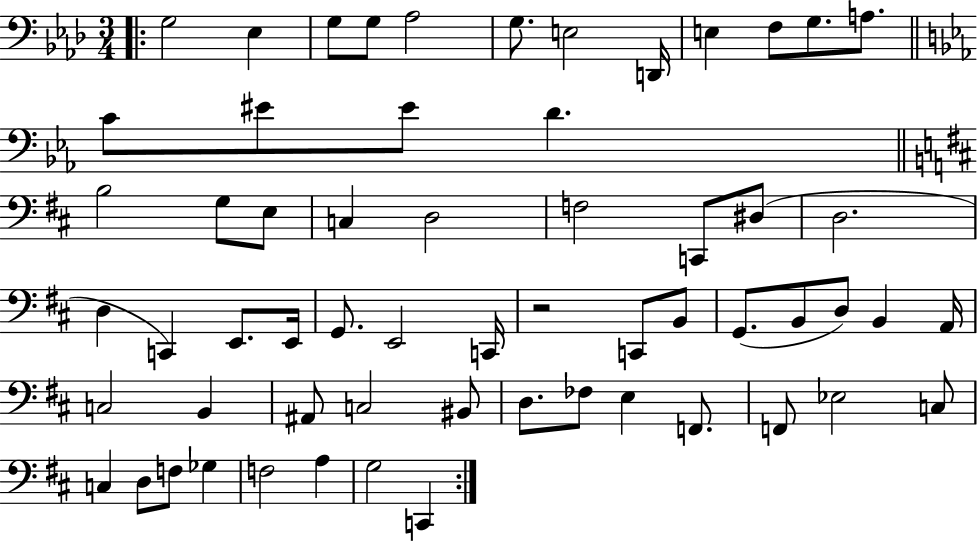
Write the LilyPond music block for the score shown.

{
  \clef bass
  \numericTimeSignature
  \time 3/4
  \key aes \major
  \repeat volta 2 { \bar ".|:" g2 ees4 | g8 g8 aes2 | g8. e2 d,16 | e4 f8 g8. a8. | \break \bar "||" \break \key c \minor c'8 eis'8 eis'8 d'4. | \bar "||" \break \key b \minor b2 g8 e8 | c4 d2 | f2 c,8 dis8( | d2. | \break d4 c,4) e,8. e,16 | g,8. e,2 c,16 | r2 c,8 b,8 | g,8.( b,8 d8) b,4 a,16 | \break c2 b,4 | ais,8 c2 bis,8 | d8. fes8 e4 f,8. | f,8 ees2 c8 | \break c4 d8 f8 ges4 | f2 a4 | g2 c,4 | }
}